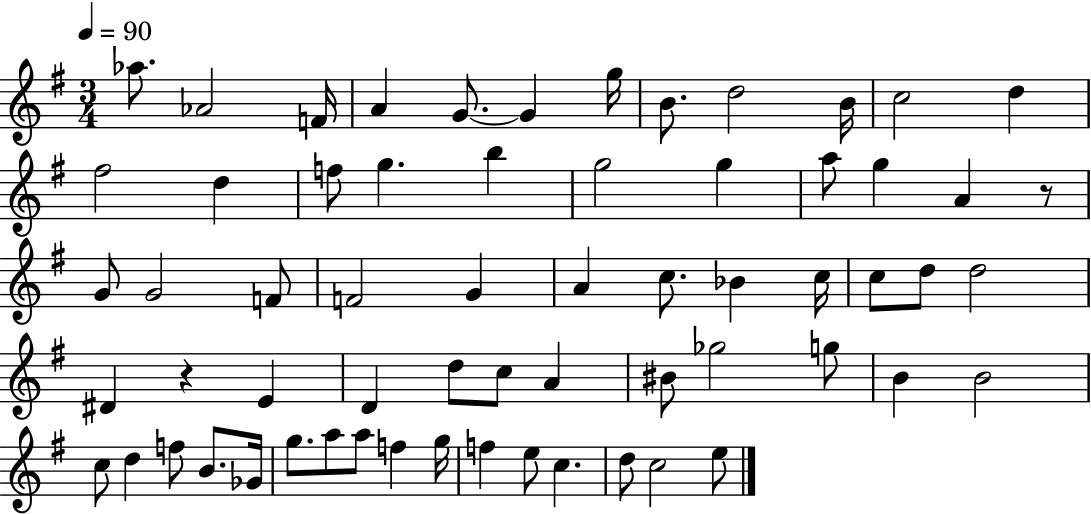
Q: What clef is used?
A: treble